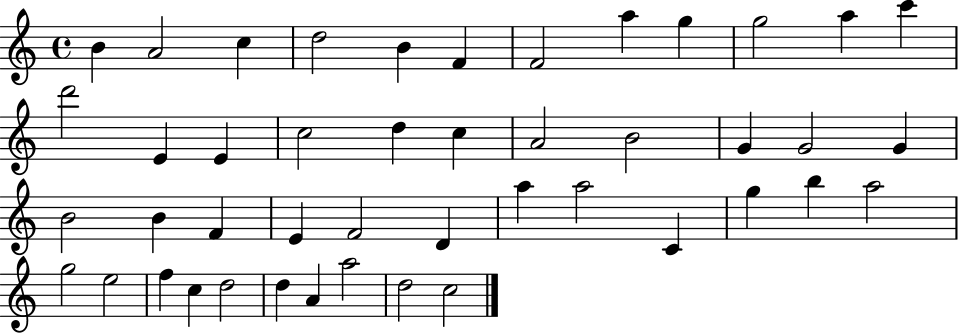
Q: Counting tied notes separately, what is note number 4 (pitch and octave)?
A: D5